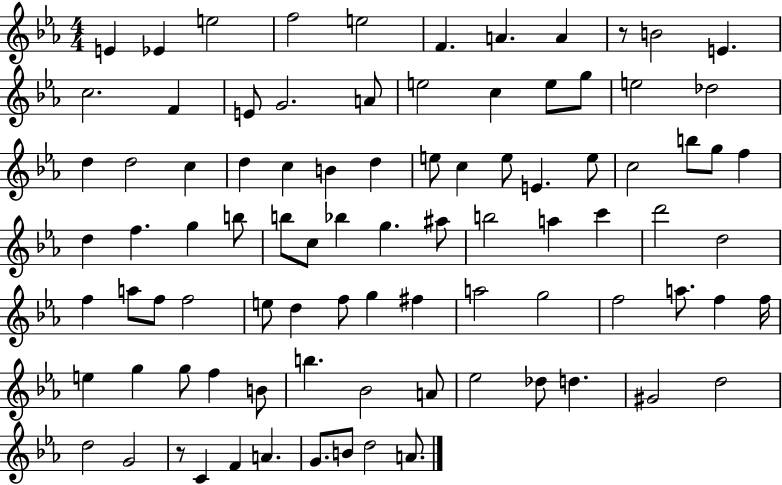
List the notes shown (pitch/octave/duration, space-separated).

E4/q Eb4/q E5/h F5/h E5/h F4/q. A4/q. A4/q R/e B4/h E4/q. C5/h. F4/q E4/e G4/h. A4/e E5/h C5/q E5/e G5/e E5/h Db5/h D5/q D5/h C5/q D5/q C5/q B4/q D5/q E5/e C5/q E5/e E4/q. E5/e C5/h B5/e G5/e F5/q D5/q F5/q. G5/q B5/e B5/e C5/e Bb5/q G5/q. A#5/e B5/h A5/q C6/q D6/h D5/h F5/q A5/e F5/e F5/h E5/e D5/q F5/e G5/q F#5/q A5/h G5/h F5/h A5/e. F5/q F5/s E5/q G5/q G5/e F5/q B4/e B5/q. Bb4/h A4/e Eb5/h Db5/e D5/q. G#4/h D5/h D5/h G4/h R/e C4/q F4/q A4/q. G4/e. B4/e D5/h A4/e.